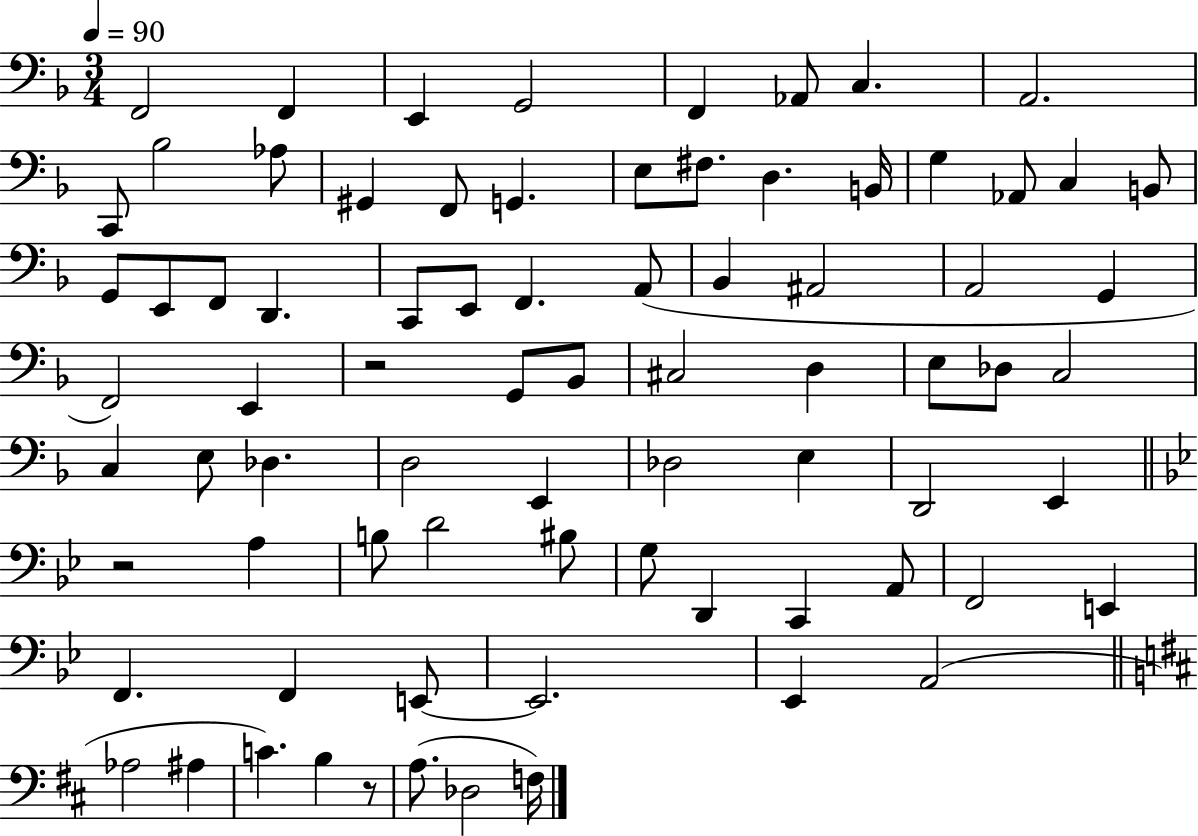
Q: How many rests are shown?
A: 3